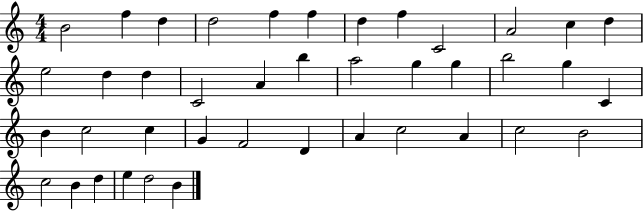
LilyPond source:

{
  \clef treble
  \numericTimeSignature
  \time 4/4
  \key c \major
  b'2 f''4 d''4 | d''2 f''4 f''4 | d''4 f''4 c'2 | a'2 c''4 d''4 | \break e''2 d''4 d''4 | c'2 a'4 b''4 | a''2 g''4 g''4 | b''2 g''4 c'4 | \break b'4 c''2 c''4 | g'4 f'2 d'4 | a'4 c''2 a'4 | c''2 b'2 | \break c''2 b'4 d''4 | e''4 d''2 b'4 | \bar "|."
}